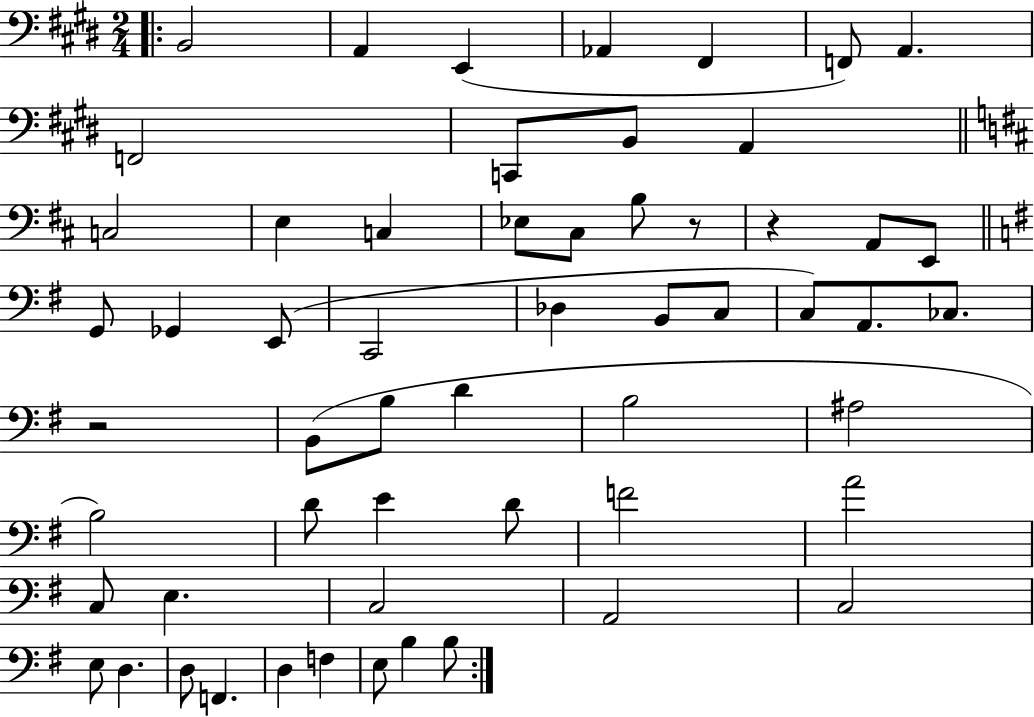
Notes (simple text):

B2/h A2/q E2/q Ab2/q F#2/q F2/e A2/q. F2/h C2/e B2/e A2/q C3/h E3/q C3/q Eb3/e C#3/e B3/e R/e R/q A2/e E2/e G2/e Gb2/q E2/e C2/h Db3/q B2/e C3/e C3/e A2/e. Cb3/e. R/h B2/e B3/e D4/q B3/h A#3/h B3/h D4/e E4/q D4/e F4/h A4/h C3/e E3/q. C3/h A2/h C3/h E3/e D3/q. D3/e F2/q. D3/q F3/q E3/e B3/q B3/e